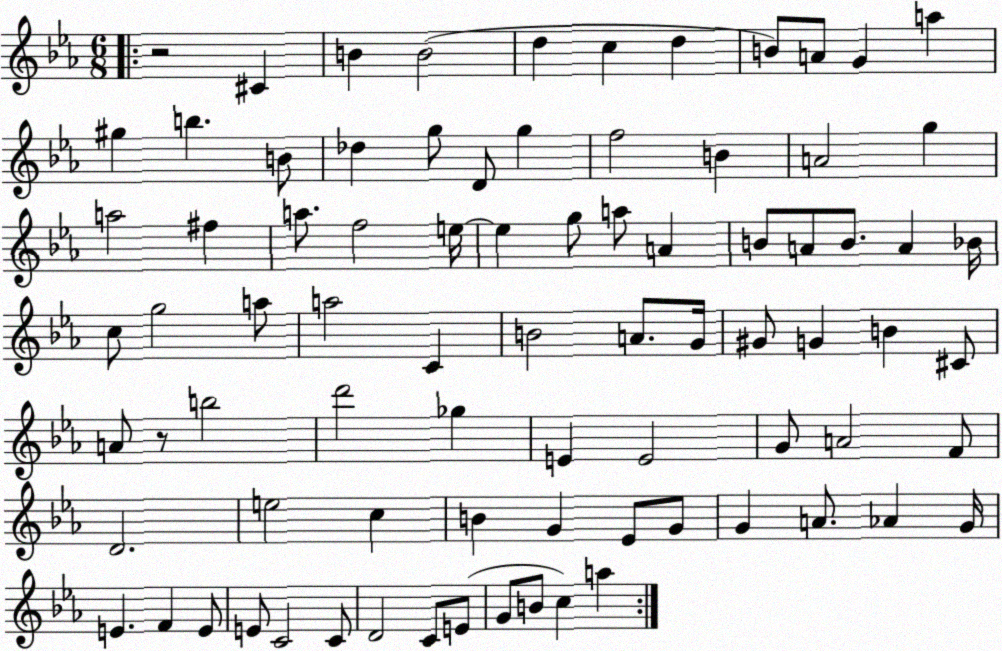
X:1
T:
M:6/8
L:1/8
K:Eb
|: z4 ^C2 | =B2 (=B4 | d2 c2 d2 | =B) =A G2 =a2 |
^g2 =b3 =B | _d2 g =D g2 | f4 =B2 | =A4 g2 |
=a4 ^f2 | =a3/2 f4 =e/2- | =e2 g =a =A2 | =B =A =B3/2 =A2 _B/2 |
c g4 =a | =a4 C2 | =B4 =A3/2 G/2 | ^G =G2 =B2 ^C |
=A z =b4 | d'4 _g2 | =E2 =E4 | G =A4 F |
D6 | =e4 c2 | =B2 G2 E G | G2 =A3/2 _A2 G/2 |
=E3 F2 =E | =E C4 C | D4 C (=E | G =B c2) =a2 :|